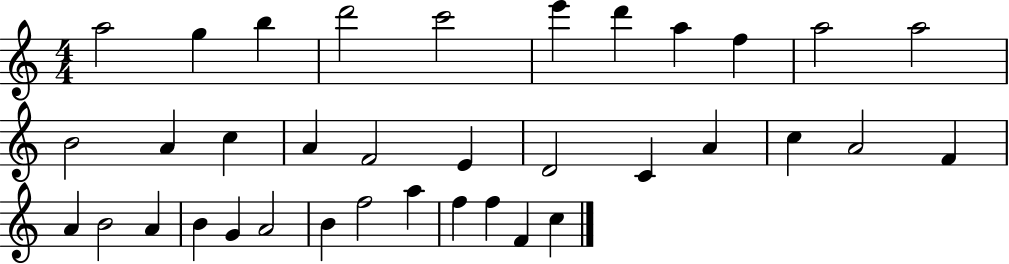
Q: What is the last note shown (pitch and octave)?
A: C5